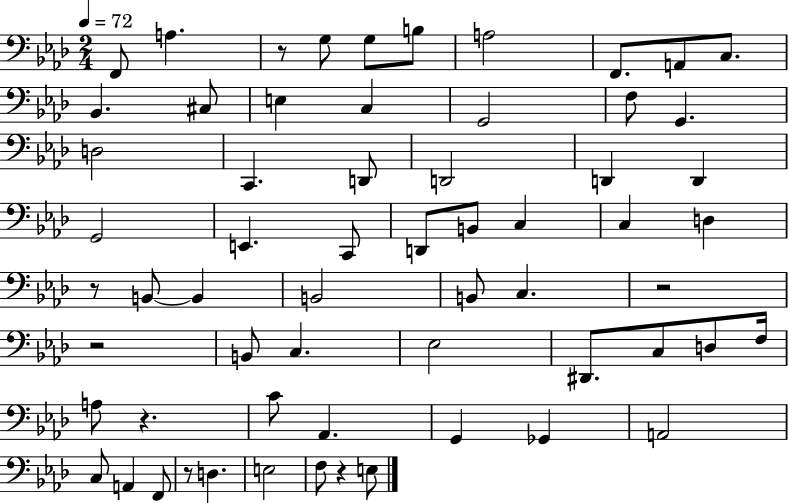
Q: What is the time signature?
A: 2/4